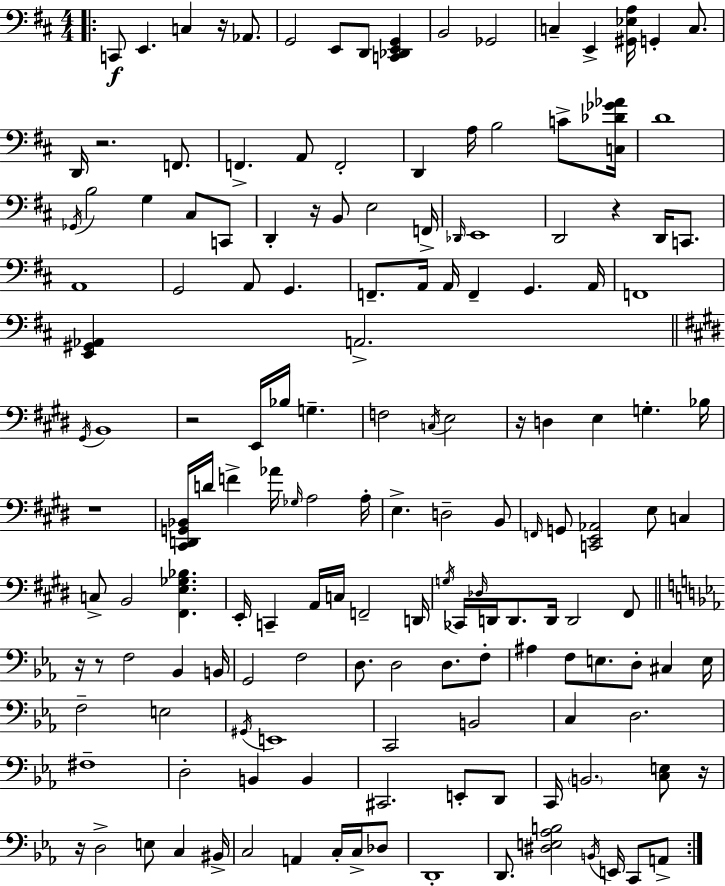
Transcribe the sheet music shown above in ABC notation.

X:1
T:
M:4/4
L:1/8
K:D clef=bass
|: !f!=C,, E,,3 =C,2 z/2 _A,,3/2 | G,,4 E,, D,, [=C,,_D,,E,,G,,]2 | B,,4 _G,,4 | !tenuto!=C,2 !accent!E,,2 [^G,,_E,A,]/2 .=G,,2 =C,3/2 |
D,,/2 z6 =F,,3/2 | !accent!=F,,3 A,, .=F,,4 | D,,2 A,/2 B,4 !accent!=C [=C,_D_G_A]/2 | D8 |
{/_G,,/2} B,4 =G,2 C, =C,, | .D,,2 z/2 B,, E,4 !accent!=F,,/2 | {_D,,/2} E,,8 | D,,4 z2 D,,/2 =C,,3/2 |
A,,8 | G,,4 A,, G,,3 | !tenuto!=F,,3/2 A,,/2 A,,/2 !tenuto!=F,,2 G,,3 A,,/2 | =F,,8 |
[E,,^G,,_A,,]2 !accent!=A,,6 ||
K:E clef=bass
{/G,,/2} B,,8 | z4 E,,/2 _B,/2 !tenuto!=G,3 | =F,4 {/=C,/2} E,4 | z/2 =D,2 E,2 .=G,3 _B,/2 |
z8 | [C,,=D,,=G,,_B,,]/2 =D/2 !accent!=F2 _A/2 {_G,/2} =A,4 .=A,/2 | !accent!E,3 !tenuto!=D,4 B,, | {=F,,/2} =G,, [=C,,E,,_A,,]4 E, =C,2 |
!accent!=C, B,,4 [F,,E,_G,_B,]3 | .E,,/2 !tenuto!=C,,2 A,,/2 =C,/2 !tenuto!=F,,4 =D,,/2 | {/=G,/2} _C,,/2 {_D,/2} =D,,/2 =D,,3/2 =D,,/2 =D,,4 F,, ||
K:Eb clef=bass
z/2 z F,4 B,,2 =B,,/2 | G,,4 F,4 | D,3/2 D,4 D,3/2 .F, | ^A,2 F, =E,3/2 .D, ^C,2 =E,/2 |
!tenuto!F,4 =E,4 | {/^G,,/2} =E,,8 | C,,4 =B,,4 | C,2 D,6 |
!tenuto!^F,8 | .D,4 =B,,2 =B,,2 | ^C,,6 .=E,, D,, | C,,/2 =B,,6 [C,=E,] z/2 |
z/2 !accent!D,4 =E, C,2 !accent!^B,,/2 | C,4 =A,,2 .C,/2 !accent!C,/2 _D, | .D,,8 | D,,3/2 [^D,=E,A,=B,]4 {/=B,,/2} =E,,/2 C,, !accent!=A,, :|